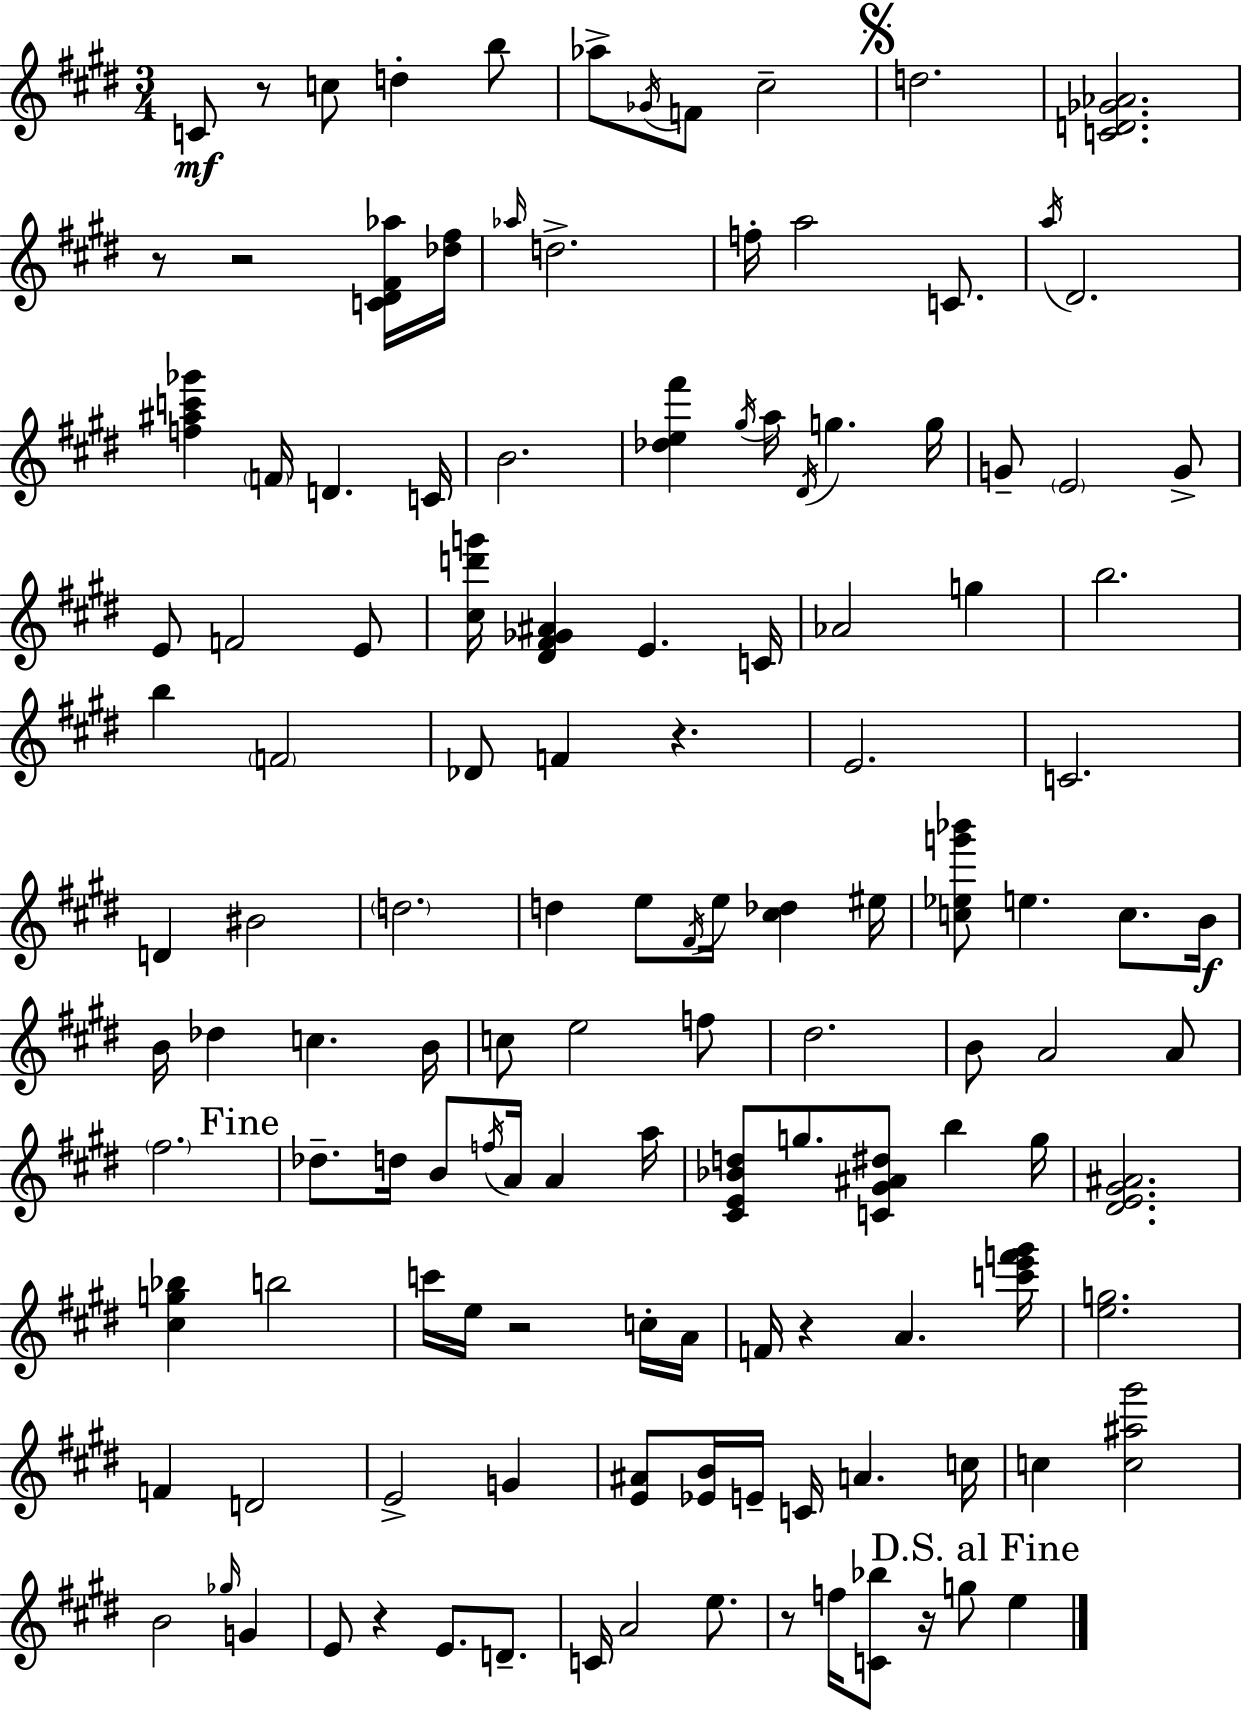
C4/e R/e C5/e D5/q B5/e Ab5/e {Gb4/s} F4/e C#5/h D5/h. [C4,D4,Gb4,Ab4]/h. R/e R/h [C4,D#4,F#4,Ab5]/s [Db5,F#5]/s {Ab5/s} D5/h. F5/s A5/h C4/e. {A5/s} D#4/h. [F5,A#5,C6,Gb6]/q F4/s D4/q. C4/s B4/h. [Db5,E5,F#6]/q {G#5/s} A5/s {D#4/s} G5/q. G5/s G4/e E4/h G4/e E4/e F4/h E4/e [C#5,D6,G6]/s [D#4,F#4,Gb4,A#4]/q E4/q. C4/s Ab4/h G5/q B5/h. B5/q F4/h Db4/e F4/q R/q. E4/h. C4/h. D4/q B#4/h D5/h. D5/q E5/e {F#4/s} E5/s [C#5,Db5]/q E#5/s [C5,Eb5,G6,Bb6]/e E5/q. C5/e. B4/s B4/s Db5/q C5/q. B4/s C5/e E5/h F5/e D#5/h. B4/e A4/h A4/e F#5/h. Db5/e. D5/s B4/e {F5/s} A4/s A4/q A5/s [C#4,E4,Bb4,D5]/e G5/e. [C4,G#4,A#4,D#5]/e B5/q G5/s [D#4,E4,G#4,A#4]/h. [C#5,G5,Bb5]/q B5/h C6/s E5/s R/h C5/s A4/s F4/s R/q A4/q. [C6,E6,F6,G#6]/s [E5,G5]/h. F4/q D4/h E4/h G4/q [E4,A#4]/e [Eb4,B4]/s E4/s C4/s A4/q. C5/s C5/q [C5,A#5,G#6]/h B4/h {Gb5/s} G4/q E4/e R/q E4/e. D4/e. C4/s A4/h E5/e. R/e F5/s [C4,Bb5]/e R/s G5/e E5/q